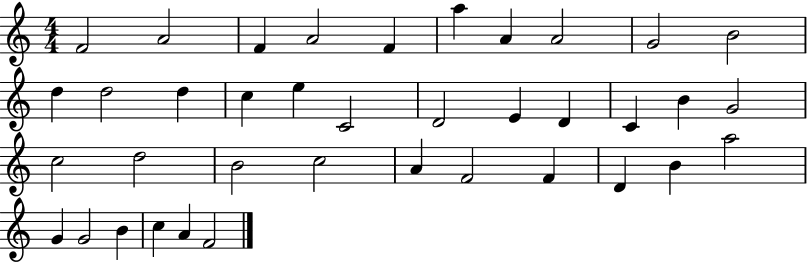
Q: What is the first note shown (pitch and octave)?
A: F4